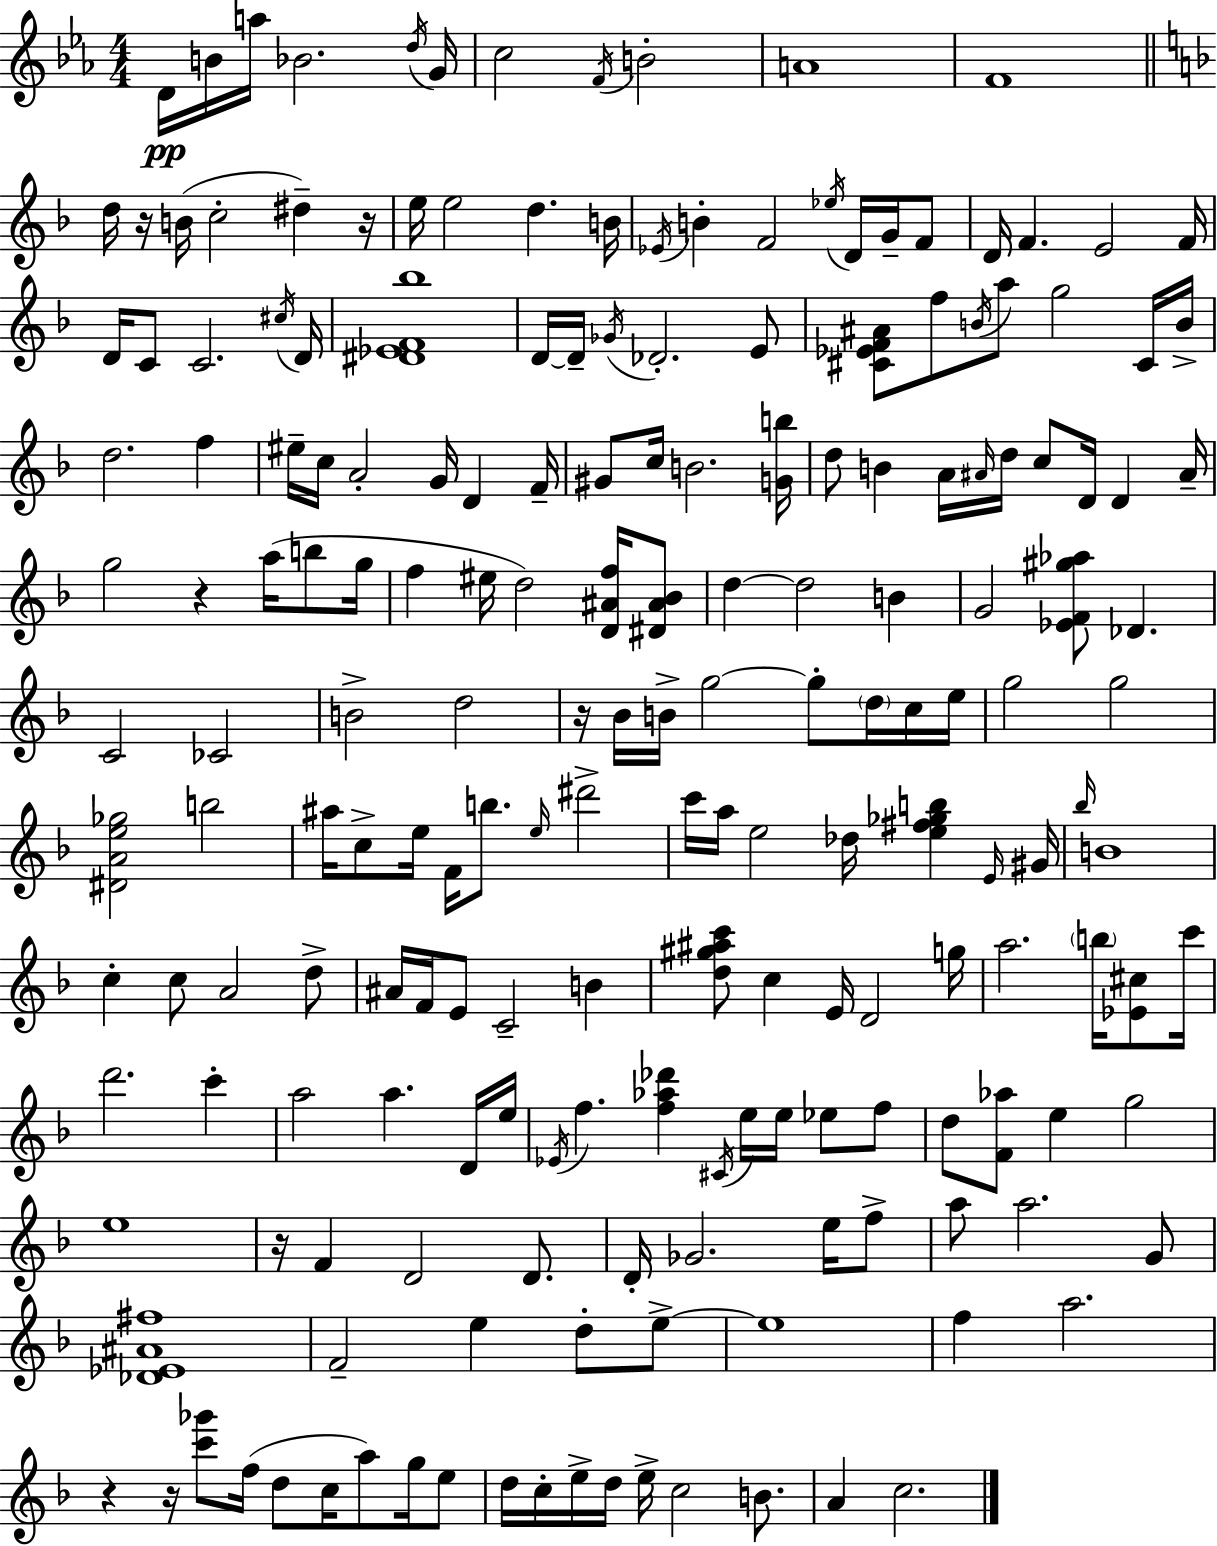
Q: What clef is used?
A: treble